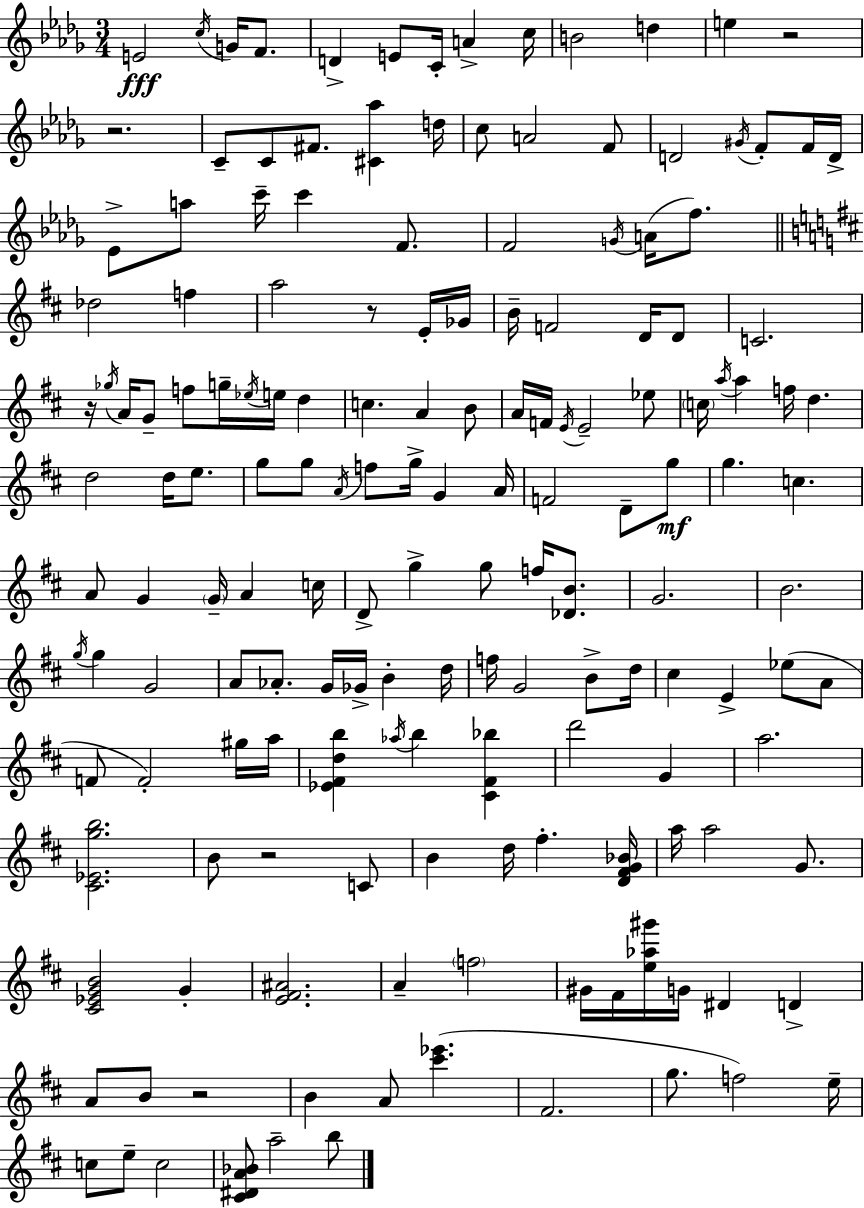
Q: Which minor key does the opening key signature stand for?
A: Bb minor